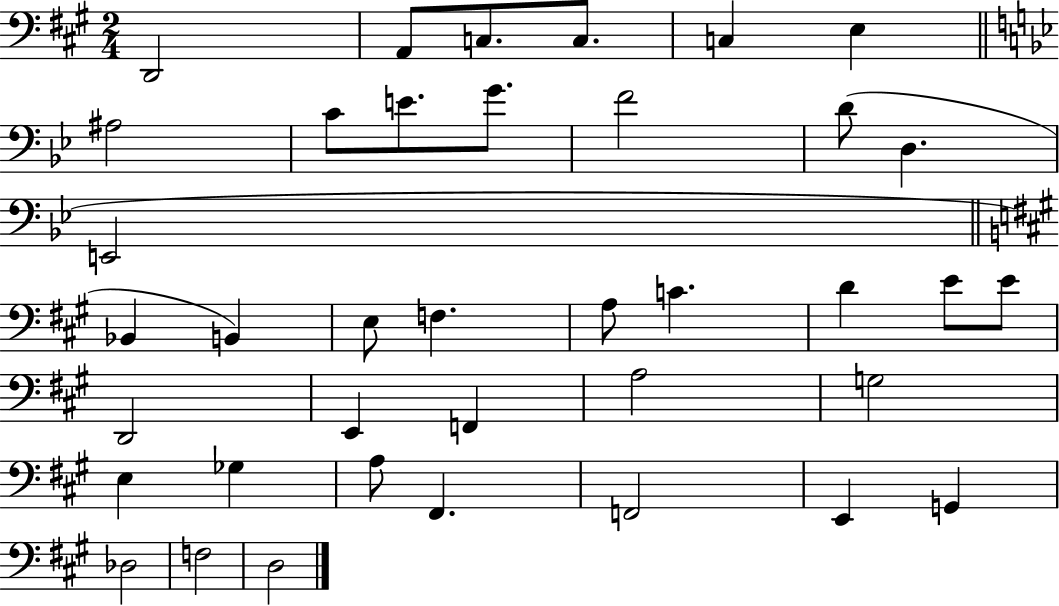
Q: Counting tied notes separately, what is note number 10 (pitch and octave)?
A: G4